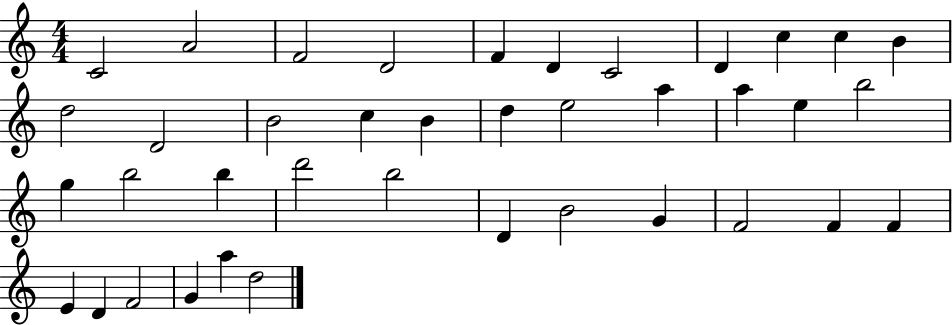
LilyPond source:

{
  \clef treble
  \numericTimeSignature
  \time 4/4
  \key c \major
  c'2 a'2 | f'2 d'2 | f'4 d'4 c'2 | d'4 c''4 c''4 b'4 | \break d''2 d'2 | b'2 c''4 b'4 | d''4 e''2 a''4 | a''4 e''4 b''2 | \break g''4 b''2 b''4 | d'''2 b''2 | d'4 b'2 g'4 | f'2 f'4 f'4 | \break e'4 d'4 f'2 | g'4 a''4 d''2 | \bar "|."
}